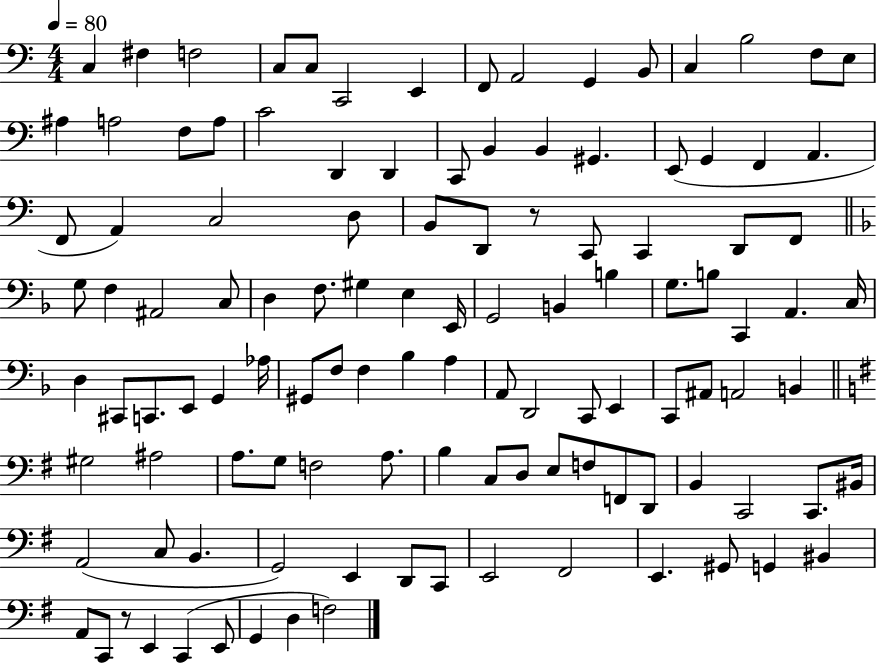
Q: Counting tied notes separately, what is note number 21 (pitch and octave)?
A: D2